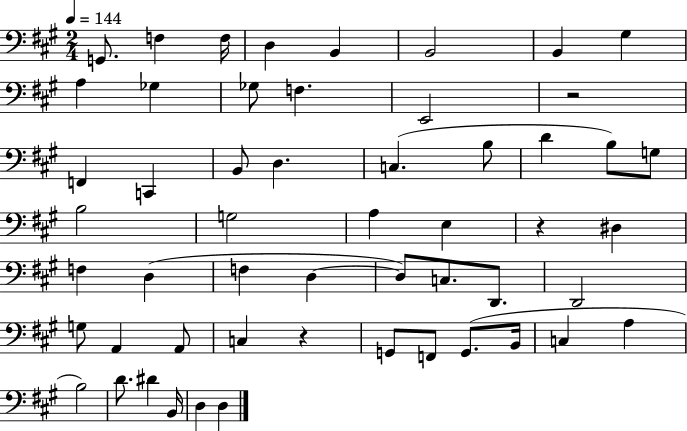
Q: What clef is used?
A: bass